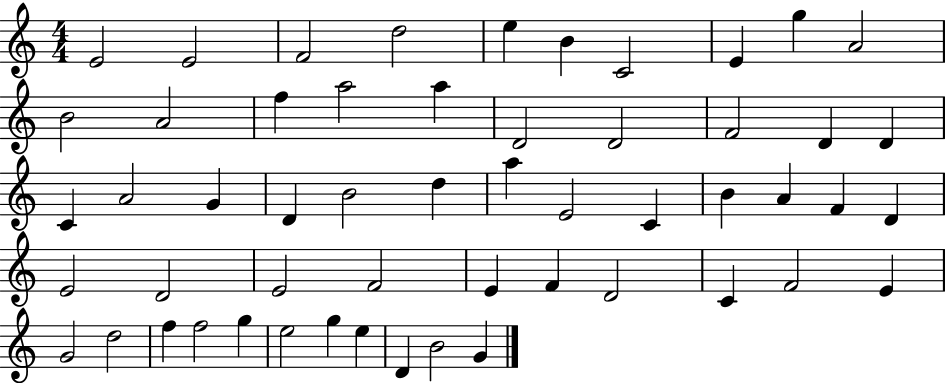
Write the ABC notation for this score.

X:1
T:
M:4/4
L:1/8
K:C
E4 E4 | F4 d4 | e2 B2 C4 | E2 g2 A4 |
B4 A4 | f2 a4 a2 | D4 D4 | F4 D2 D2 |
C2 A4 G2 | D2 B4 d2 | a2 E4 C2 | B2 A2 F2 D2 |
E4 D4 | E4 F4 | E2 F2 D4 | C2 F4 E2 |
G4 d4 | f2 f4 g2 | e4 g2 e2 | D2 B4 G2 |]